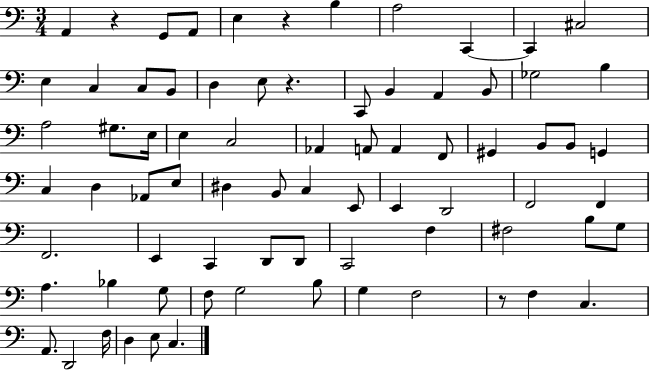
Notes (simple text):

A2/q R/q G2/e A2/e E3/q R/q B3/q A3/h C2/q C2/q C#3/h E3/q C3/q C3/e B2/e D3/q E3/e R/q. C2/e B2/q A2/q B2/e Gb3/h B3/q A3/h G#3/e. E3/s E3/q C3/h Ab2/q A2/e A2/q F2/e G#2/q B2/e B2/e G2/q C3/q D3/q Ab2/e E3/e D#3/q B2/e C3/q E2/e E2/q D2/h F2/h F2/q F2/h. E2/q C2/q D2/e D2/e C2/h F3/q F#3/h B3/e G3/e A3/q. Bb3/q G3/e F3/e G3/h B3/e G3/q F3/h R/e F3/q C3/q. A2/e. D2/h F3/s D3/q E3/e C3/q.